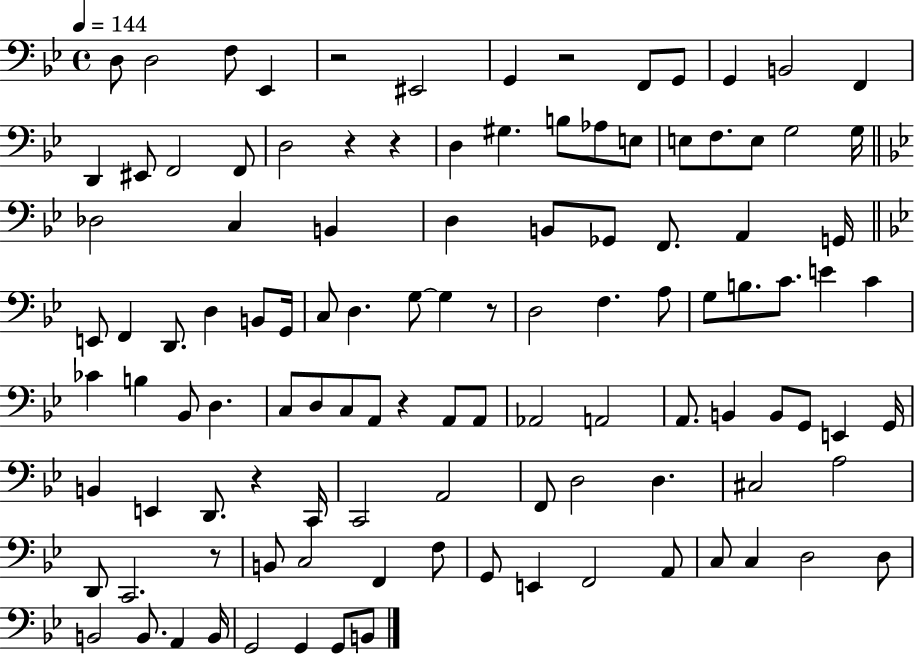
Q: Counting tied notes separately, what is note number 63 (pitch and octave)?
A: A2